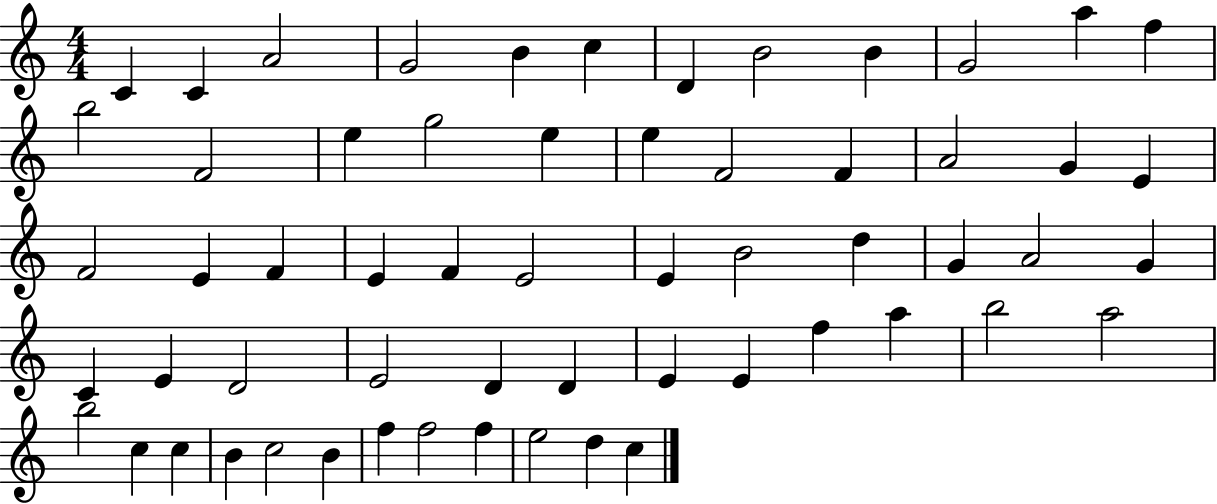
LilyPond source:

{
  \clef treble
  \numericTimeSignature
  \time 4/4
  \key c \major
  c'4 c'4 a'2 | g'2 b'4 c''4 | d'4 b'2 b'4 | g'2 a''4 f''4 | \break b''2 f'2 | e''4 g''2 e''4 | e''4 f'2 f'4 | a'2 g'4 e'4 | \break f'2 e'4 f'4 | e'4 f'4 e'2 | e'4 b'2 d''4 | g'4 a'2 g'4 | \break c'4 e'4 d'2 | e'2 d'4 d'4 | e'4 e'4 f''4 a''4 | b''2 a''2 | \break b''2 c''4 c''4 | b'4 c''2 b'4 | f''4 f''2 f''4 | e''2 d''4 c''4 | \break \bar "|."
}